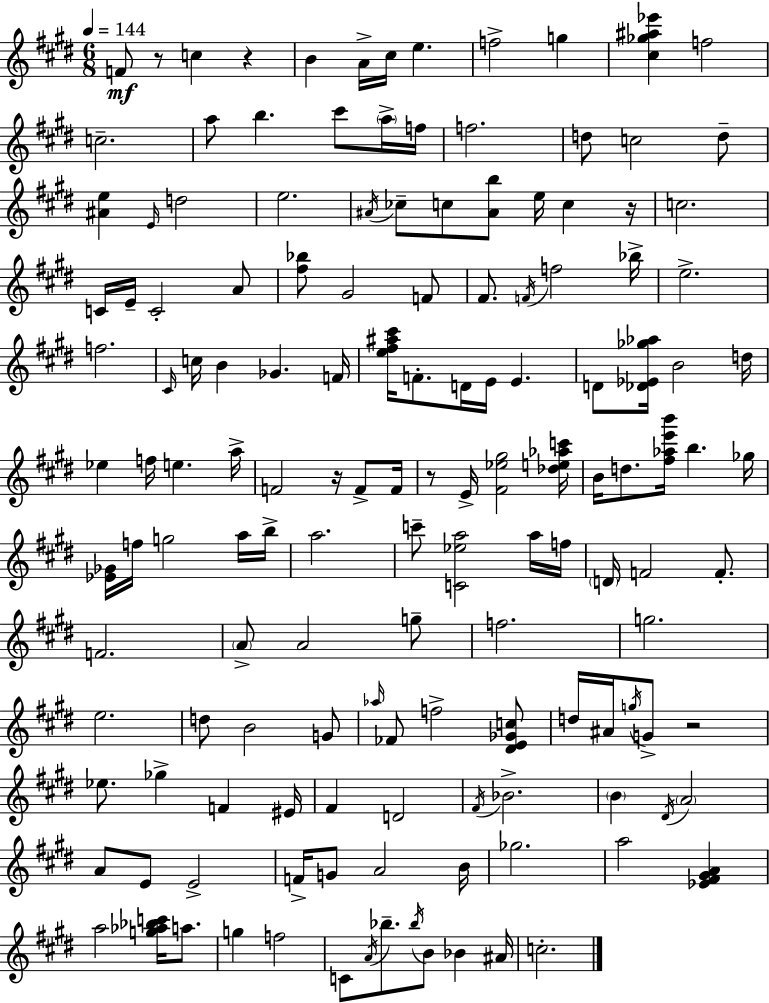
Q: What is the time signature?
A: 6/8